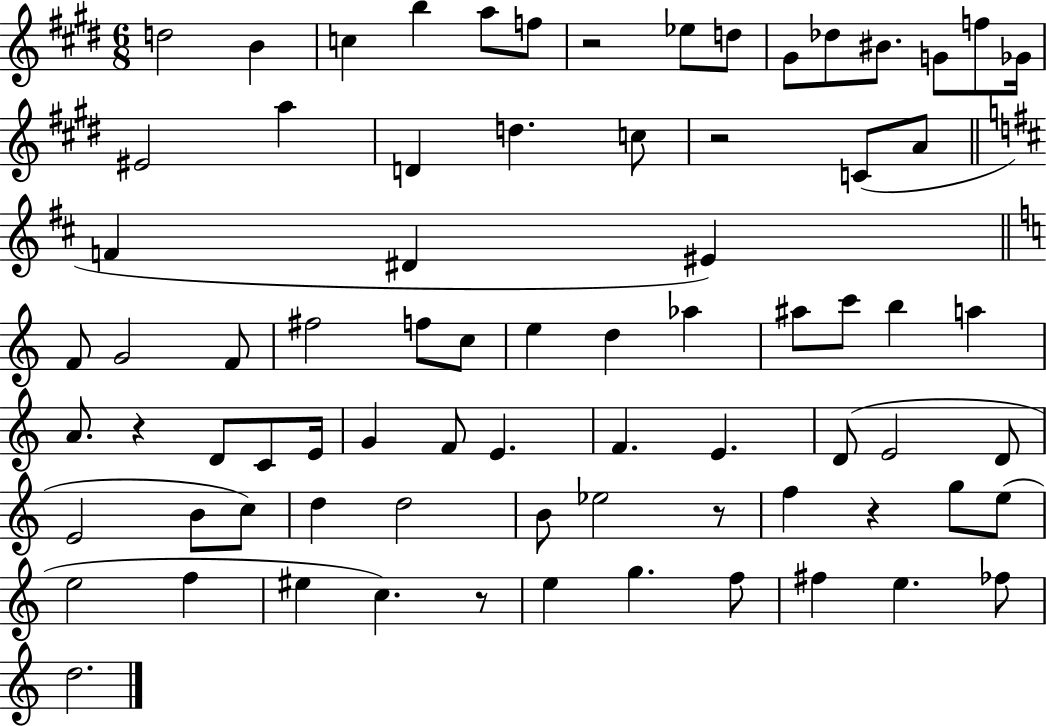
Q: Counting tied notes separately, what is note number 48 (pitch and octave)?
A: E4